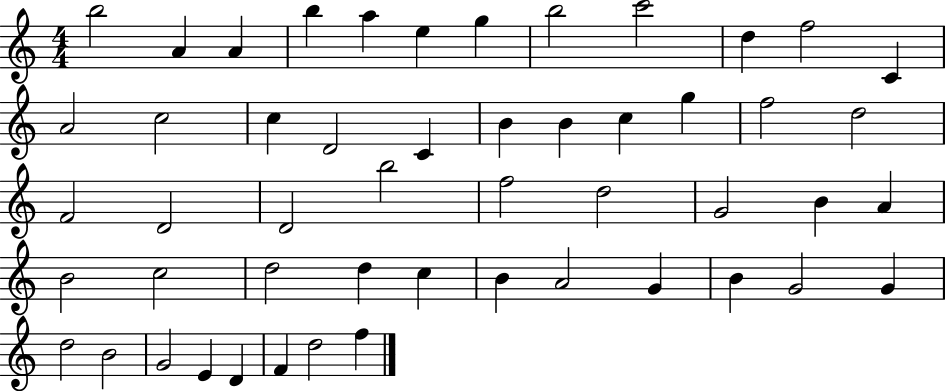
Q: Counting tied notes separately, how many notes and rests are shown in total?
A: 51